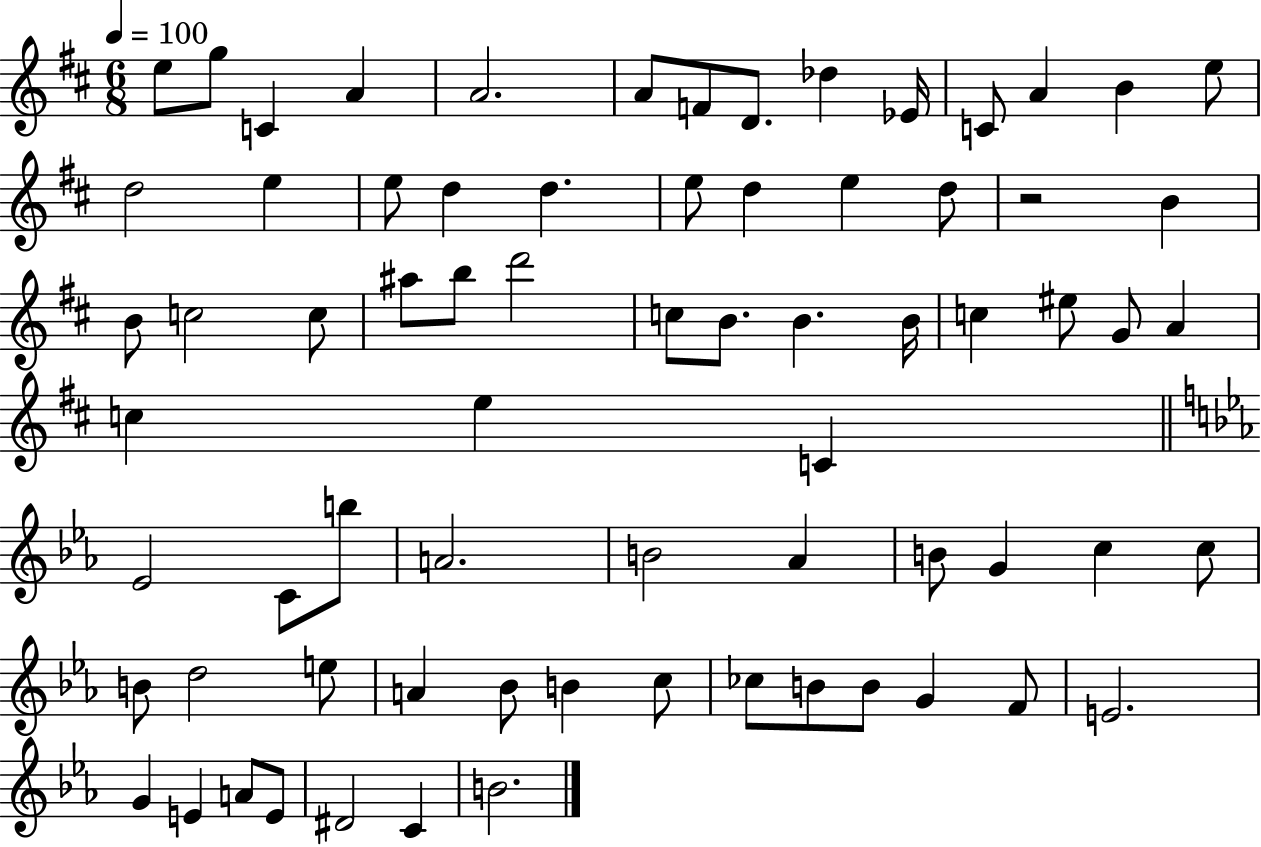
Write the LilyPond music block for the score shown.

{
  \clef treble
  \numericTimeSignature
  \time 6/8
  \key d \major
  \tempo 4 = 100
  e''8 g''8 c'4 a'4 | a'2. | a'8 f'8 d'8. des''4 ees'16 | c'8 a'4 b'4 e''8 | \break d''2 e''4 | e''8 d''4 d''4. | e''8 d''4 e''4 d''8 | r2 b'4 | \break b'8 c''2 c''8 | ais''8 b''8 d'''2 | c''8 b'8. b'4. b'16 | c''4 eis''8 g'8 a'4 | \break c''4 e''4 c'4 | \bar "||" \break \key ees \major ees'2 c'8 b''8 | a'2. | b'2 aes'4 | b'8 g'4 c''4 c''8 | \break b'8 d''2 e''8 | a'4 bes'8 b'4 c''8 | ces''8 b'8 b'8 g'4 f'8 | e'2. | \break g'4 e'4 a'8 e'8 | dis'2 c'4 | b'2. | \bar "|."
}